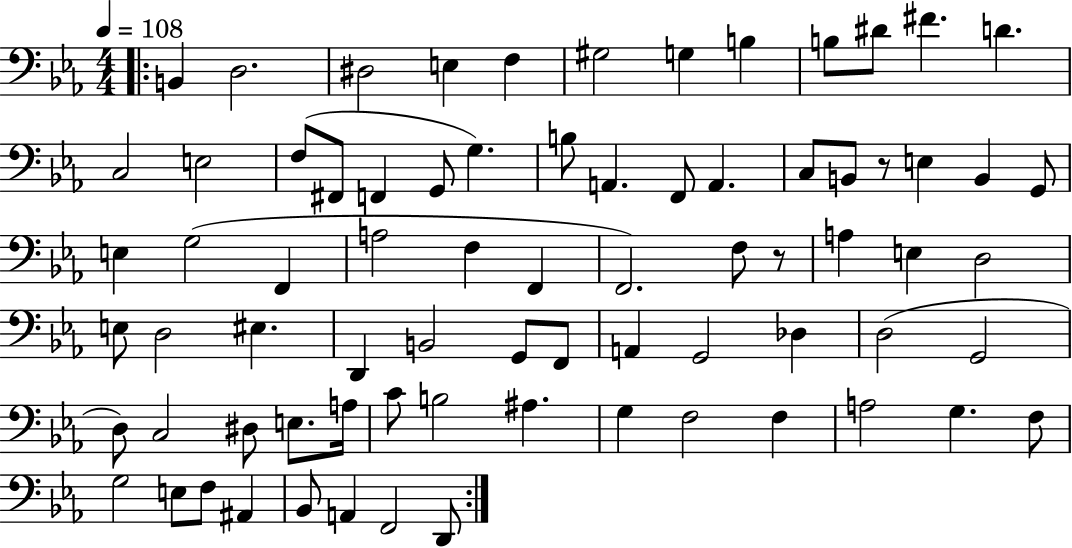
{
  \clef bass
  \numericTimeSignature
  \time 4/4
  \key ees \major
  \tempo 4 = 108
  \repeat volta 2 { \bar ".|:" b,4 d2. | dis2 e4 f4 | gis2 g4 b4 | b8 dis'8 fis'4. d'4. | \break c2 e2 | f8( fis,8 f,4 g,8 g4.) | b8 a,4. f,8 a,4. | c8 b,8 r8 e4 b,4 g,8 | \break e4 g2( f,4 | a2 f4 f,4 | f,2.) f8 r8 | a4 e4 d2 | \break e8 d2 eis4. | d,4 b,2 g,8 f,8 | a,4 g,2 des4 | d2( g,2 | \break d8) c2 dis8 e8. a16 | c'8 b2 ais4. | g4 f2 f4 | a2 g4. f8 | \break g2 e8 f8 ais,4 | bes,8 a,4 f,2 d,8 | }
}